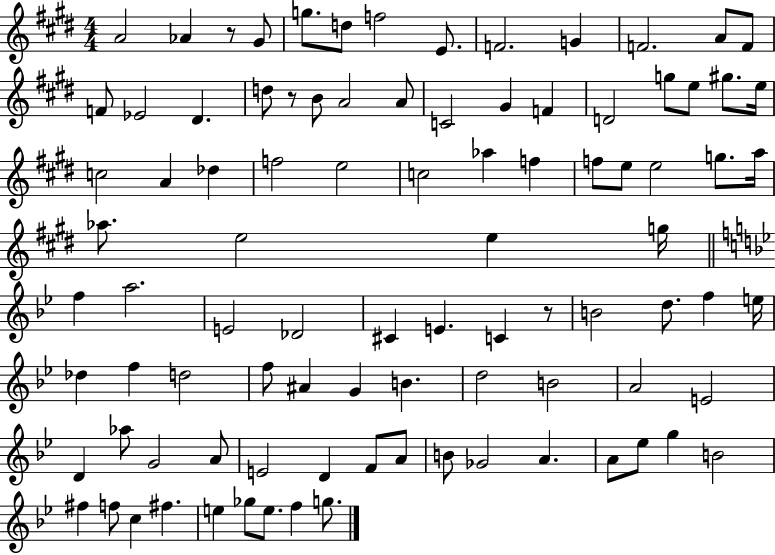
X:1
T:
M:4/4
L:1/8
K:E
A4 _A2 z G | =g3/2 =d =f4 E3/2 | =F6 =G2 | =F6 A =F |
=F _E4 D3 | =d z B A4 A | =C4 G2 =F2 | =D4 =g e ^g3/2 e/2 |
=c4 A2 _d2 | =f4 e4 | =c4 _a2 =f2 | =f e e4 =g3/2 a/2 |
_a3/2 e4 e2 =g/2 ||
K:Gm
f2 a6 | =E4 _D4 | ^C2 =E3 =C2 z | =B4 d3/2 f2 =e/2 |
_d2 f2 =d4 | f ^A2 G2 =B3 | d4 =B4 | A4 =E4 |
D2 _a G4 =A | =E4 D2 F A | =B _G4 A3 | A e g2 =B4 |
^f2 =f c2 ^f3 | =e2 _g =e3/2 f2 =g3/2 |]